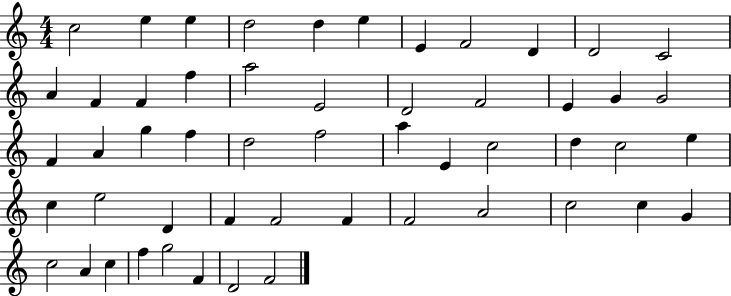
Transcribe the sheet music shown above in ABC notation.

X:1
T:
M:4/4
L:1/8
K:C
c4 e2 e2 | d4 d2 e2 | E2 F4 D2 | D4 C4 |
A2 F2 F2 f2 | a4 E4 | D4 F4 | E2 G2 G4 |
F2 A2 g2 f2 | d4 f4 | a2 E2 c4 | d2 c4 e2 |
c2 e4 D2 | F2 F4 F2 | F4 A4 | c4 c2 G2 |
c4 A2 c2 | f2 g4 F2 | D4 F4 |]